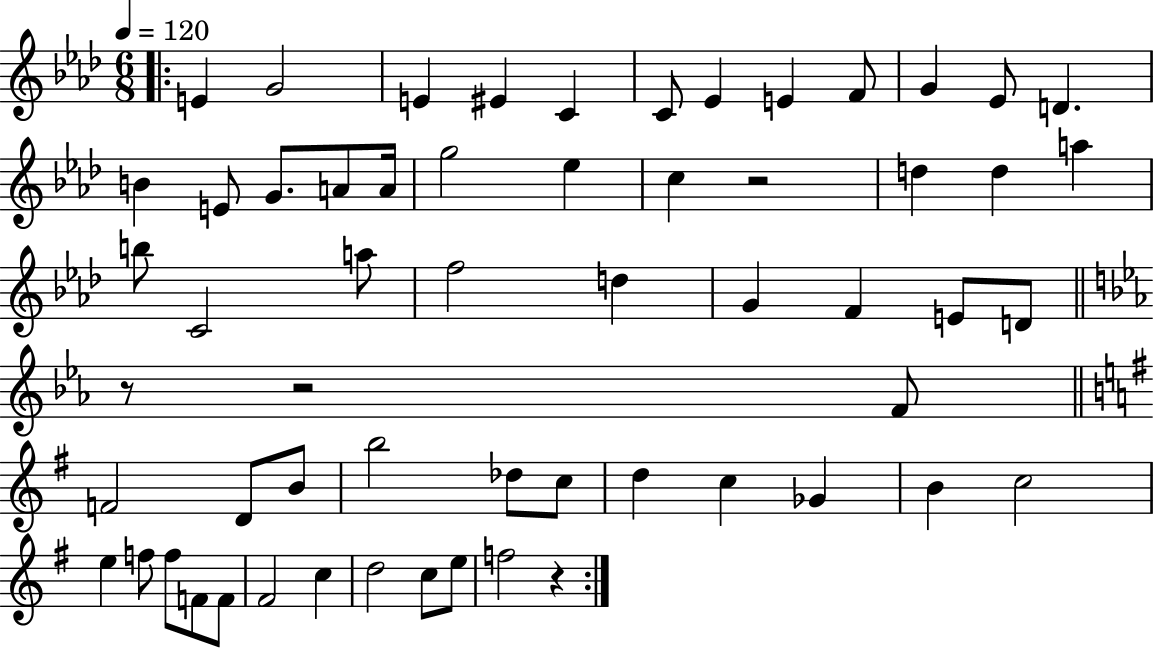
{
  \clef treble
  \numericTimeSignature
  \time 6/8
  \key aes \major
  \tempo 4 = 120
  \repeat volta 2 { \bar ".|:" e'4 g'2 | e'4 eis'4 c'4 | c'8 ees'4 e'4 f'8 | g'4 ees'8 d'4. | \break b'4 e'8 g'8. a'8 a'16 | g''2 ees''4 | c''4 r2 | d''4 d''4 a''4 | \break b''8 c'2 a''8 | f''2 d''4 | g'4 f'4 e'8 d'8 | \bar "||" \break \key ees \major r8 r2 f'8 | \bar "||" \break \key e \minor f'2 d'8 b'8 | b''2 des''8 c''8 | d''4 c''4 ges'4 | b'4 c''2 | \break e''4 f''8 f''8 f'8 f'8 | fis'2 c''4 | d''2 c''8 e''8 | f''2 r4 | \break }
}